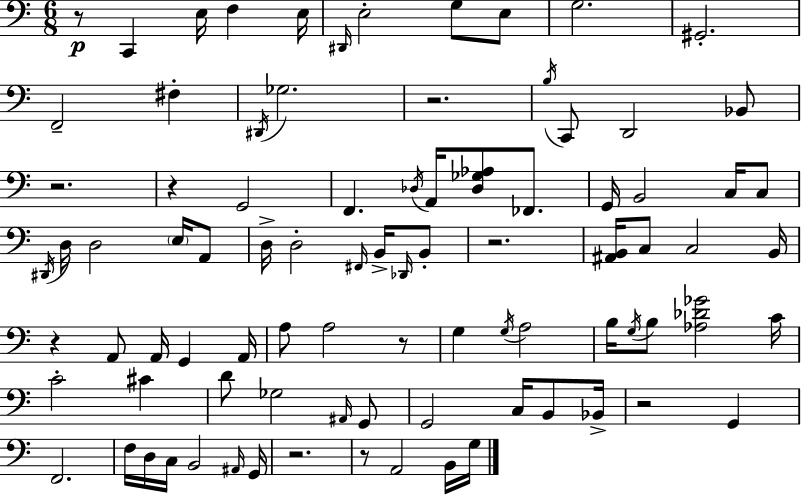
R/e C2/q E3/s F3/q E3/s {D#2/s} E3/h G3/e E3/e G3/h. G#2/h. F2/h F#3/q {D#2/s} Gb3/h. R/h. {B3/s} C2/e D2/h Bb2/e R/h. R/q G2/h F2/q. {Db3/s} A2/s [Db3,Gb3,Ab3]/e Fb2/e. G2/s B2/h C3/s C3/e {D#2/s} D3/s D3/h E3/s A2/e D3/s D3/h {F#2/s} B2/s {Db2/s} B2/e R/h. [A#2,B2]/s C3/e C3/h B2/s R/q A2/e A2/s G2/q A2/s A3/e A3/h R/e G3/q {G3/s} A3/h B3/s {G3/s} B3/e [Ab3,Db4,Gb4]/h C4/s C4/h C#4/q D4/e Gb3/h {A#2/s} G2/e G2/h C3/s B2/e Bb2/s R/h G2/q F2/h. F3/s D3/s C3/s B2/h {A#2/s} G2/s R/h. R/e A2/h B2/s G3/s